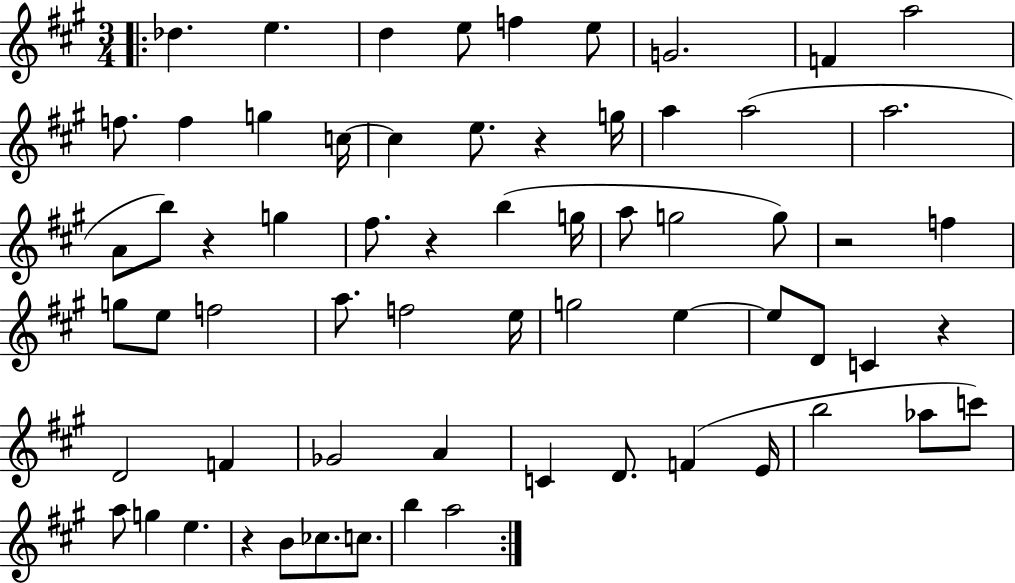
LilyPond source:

{
  \clef treble
  \numericTimeSignature
  \time 3/4
  \key a \major
  \repeat volta 2 { \bar ".|:" des''4. e''4. | d''4 e''8 f''4 e''8 | g'2. | f'4 a''2 | \break f''8. f''4 g''4 c''16~ | c''4 e''8. r4 g''16 | a''4 a''2( | a''2. | \break a'8 b''8) r4 g''4 | fis''8. r4 b''4( g''16 | a''8 g''2 g''8) | r2 f''4 | \break g''8 e''8 f''2 | a''8. f''2 e''16 | g''2 e''4~ | e''8 d'8 c'4 r4 | \break d'2 f'4 | ges'2 a'4 | c'4 d'8. f'4( e'16 | b''2 aes''8 c'''8) | \break a''8 g''4 e''4. | r4 b'8 ces''8. c''8. | b''4 a''2 | }
}